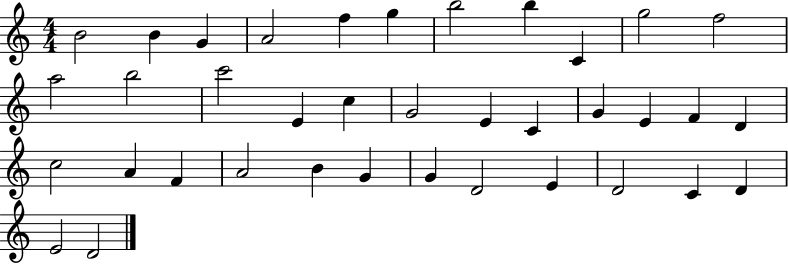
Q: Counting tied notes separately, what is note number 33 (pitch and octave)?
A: D4